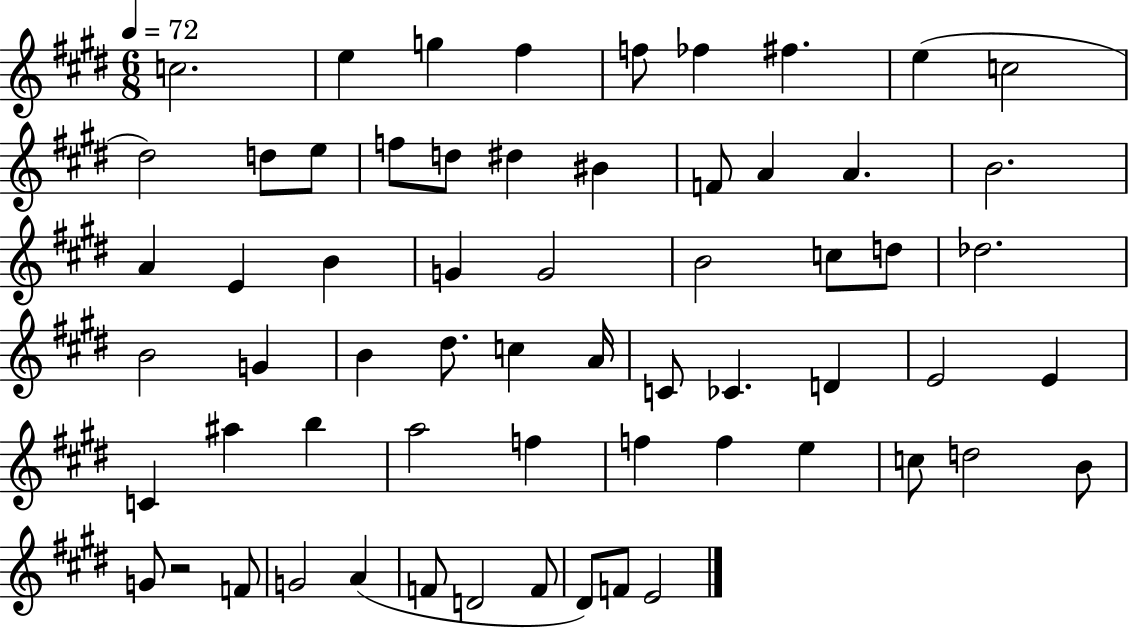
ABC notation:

X:1
T:
M:6/8
L:1/8
Q:1/4=72
K:E
=c6 | e2 =g2 f2 | =f _f2 ^f3 | (e2 =c4 |
d4) =d e | =f =d ^d2 ^B2 | =F A2 A3 | B6 |
A2 E2 B2 | =G2 =G4 | B4 =c =d | _d6 |
B4 =G2 | B2 d3/2 =c2 A/2 | =C _C3 =D2 | E4 E2 |
=C2 ^a2 b2 | a4 =f2 | =f2 =f2 e2 | =c =d4 B |
=G z4 =F | =G4 (A2 | =F =D4 =F | D) =F E4 |]